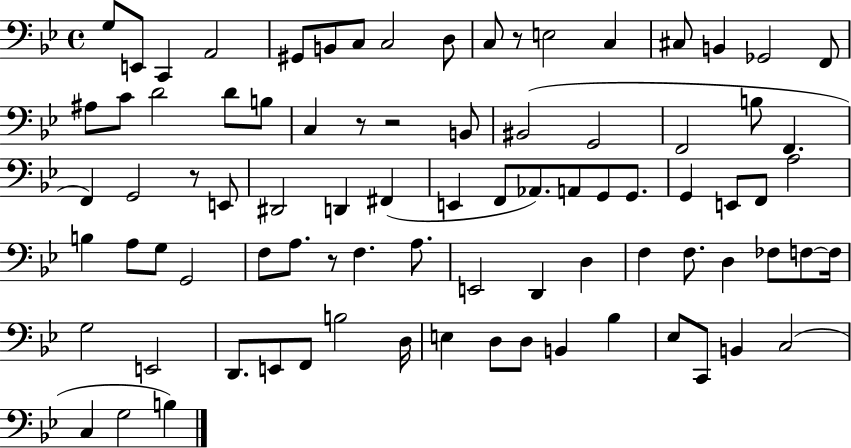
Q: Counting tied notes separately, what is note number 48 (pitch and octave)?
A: G2